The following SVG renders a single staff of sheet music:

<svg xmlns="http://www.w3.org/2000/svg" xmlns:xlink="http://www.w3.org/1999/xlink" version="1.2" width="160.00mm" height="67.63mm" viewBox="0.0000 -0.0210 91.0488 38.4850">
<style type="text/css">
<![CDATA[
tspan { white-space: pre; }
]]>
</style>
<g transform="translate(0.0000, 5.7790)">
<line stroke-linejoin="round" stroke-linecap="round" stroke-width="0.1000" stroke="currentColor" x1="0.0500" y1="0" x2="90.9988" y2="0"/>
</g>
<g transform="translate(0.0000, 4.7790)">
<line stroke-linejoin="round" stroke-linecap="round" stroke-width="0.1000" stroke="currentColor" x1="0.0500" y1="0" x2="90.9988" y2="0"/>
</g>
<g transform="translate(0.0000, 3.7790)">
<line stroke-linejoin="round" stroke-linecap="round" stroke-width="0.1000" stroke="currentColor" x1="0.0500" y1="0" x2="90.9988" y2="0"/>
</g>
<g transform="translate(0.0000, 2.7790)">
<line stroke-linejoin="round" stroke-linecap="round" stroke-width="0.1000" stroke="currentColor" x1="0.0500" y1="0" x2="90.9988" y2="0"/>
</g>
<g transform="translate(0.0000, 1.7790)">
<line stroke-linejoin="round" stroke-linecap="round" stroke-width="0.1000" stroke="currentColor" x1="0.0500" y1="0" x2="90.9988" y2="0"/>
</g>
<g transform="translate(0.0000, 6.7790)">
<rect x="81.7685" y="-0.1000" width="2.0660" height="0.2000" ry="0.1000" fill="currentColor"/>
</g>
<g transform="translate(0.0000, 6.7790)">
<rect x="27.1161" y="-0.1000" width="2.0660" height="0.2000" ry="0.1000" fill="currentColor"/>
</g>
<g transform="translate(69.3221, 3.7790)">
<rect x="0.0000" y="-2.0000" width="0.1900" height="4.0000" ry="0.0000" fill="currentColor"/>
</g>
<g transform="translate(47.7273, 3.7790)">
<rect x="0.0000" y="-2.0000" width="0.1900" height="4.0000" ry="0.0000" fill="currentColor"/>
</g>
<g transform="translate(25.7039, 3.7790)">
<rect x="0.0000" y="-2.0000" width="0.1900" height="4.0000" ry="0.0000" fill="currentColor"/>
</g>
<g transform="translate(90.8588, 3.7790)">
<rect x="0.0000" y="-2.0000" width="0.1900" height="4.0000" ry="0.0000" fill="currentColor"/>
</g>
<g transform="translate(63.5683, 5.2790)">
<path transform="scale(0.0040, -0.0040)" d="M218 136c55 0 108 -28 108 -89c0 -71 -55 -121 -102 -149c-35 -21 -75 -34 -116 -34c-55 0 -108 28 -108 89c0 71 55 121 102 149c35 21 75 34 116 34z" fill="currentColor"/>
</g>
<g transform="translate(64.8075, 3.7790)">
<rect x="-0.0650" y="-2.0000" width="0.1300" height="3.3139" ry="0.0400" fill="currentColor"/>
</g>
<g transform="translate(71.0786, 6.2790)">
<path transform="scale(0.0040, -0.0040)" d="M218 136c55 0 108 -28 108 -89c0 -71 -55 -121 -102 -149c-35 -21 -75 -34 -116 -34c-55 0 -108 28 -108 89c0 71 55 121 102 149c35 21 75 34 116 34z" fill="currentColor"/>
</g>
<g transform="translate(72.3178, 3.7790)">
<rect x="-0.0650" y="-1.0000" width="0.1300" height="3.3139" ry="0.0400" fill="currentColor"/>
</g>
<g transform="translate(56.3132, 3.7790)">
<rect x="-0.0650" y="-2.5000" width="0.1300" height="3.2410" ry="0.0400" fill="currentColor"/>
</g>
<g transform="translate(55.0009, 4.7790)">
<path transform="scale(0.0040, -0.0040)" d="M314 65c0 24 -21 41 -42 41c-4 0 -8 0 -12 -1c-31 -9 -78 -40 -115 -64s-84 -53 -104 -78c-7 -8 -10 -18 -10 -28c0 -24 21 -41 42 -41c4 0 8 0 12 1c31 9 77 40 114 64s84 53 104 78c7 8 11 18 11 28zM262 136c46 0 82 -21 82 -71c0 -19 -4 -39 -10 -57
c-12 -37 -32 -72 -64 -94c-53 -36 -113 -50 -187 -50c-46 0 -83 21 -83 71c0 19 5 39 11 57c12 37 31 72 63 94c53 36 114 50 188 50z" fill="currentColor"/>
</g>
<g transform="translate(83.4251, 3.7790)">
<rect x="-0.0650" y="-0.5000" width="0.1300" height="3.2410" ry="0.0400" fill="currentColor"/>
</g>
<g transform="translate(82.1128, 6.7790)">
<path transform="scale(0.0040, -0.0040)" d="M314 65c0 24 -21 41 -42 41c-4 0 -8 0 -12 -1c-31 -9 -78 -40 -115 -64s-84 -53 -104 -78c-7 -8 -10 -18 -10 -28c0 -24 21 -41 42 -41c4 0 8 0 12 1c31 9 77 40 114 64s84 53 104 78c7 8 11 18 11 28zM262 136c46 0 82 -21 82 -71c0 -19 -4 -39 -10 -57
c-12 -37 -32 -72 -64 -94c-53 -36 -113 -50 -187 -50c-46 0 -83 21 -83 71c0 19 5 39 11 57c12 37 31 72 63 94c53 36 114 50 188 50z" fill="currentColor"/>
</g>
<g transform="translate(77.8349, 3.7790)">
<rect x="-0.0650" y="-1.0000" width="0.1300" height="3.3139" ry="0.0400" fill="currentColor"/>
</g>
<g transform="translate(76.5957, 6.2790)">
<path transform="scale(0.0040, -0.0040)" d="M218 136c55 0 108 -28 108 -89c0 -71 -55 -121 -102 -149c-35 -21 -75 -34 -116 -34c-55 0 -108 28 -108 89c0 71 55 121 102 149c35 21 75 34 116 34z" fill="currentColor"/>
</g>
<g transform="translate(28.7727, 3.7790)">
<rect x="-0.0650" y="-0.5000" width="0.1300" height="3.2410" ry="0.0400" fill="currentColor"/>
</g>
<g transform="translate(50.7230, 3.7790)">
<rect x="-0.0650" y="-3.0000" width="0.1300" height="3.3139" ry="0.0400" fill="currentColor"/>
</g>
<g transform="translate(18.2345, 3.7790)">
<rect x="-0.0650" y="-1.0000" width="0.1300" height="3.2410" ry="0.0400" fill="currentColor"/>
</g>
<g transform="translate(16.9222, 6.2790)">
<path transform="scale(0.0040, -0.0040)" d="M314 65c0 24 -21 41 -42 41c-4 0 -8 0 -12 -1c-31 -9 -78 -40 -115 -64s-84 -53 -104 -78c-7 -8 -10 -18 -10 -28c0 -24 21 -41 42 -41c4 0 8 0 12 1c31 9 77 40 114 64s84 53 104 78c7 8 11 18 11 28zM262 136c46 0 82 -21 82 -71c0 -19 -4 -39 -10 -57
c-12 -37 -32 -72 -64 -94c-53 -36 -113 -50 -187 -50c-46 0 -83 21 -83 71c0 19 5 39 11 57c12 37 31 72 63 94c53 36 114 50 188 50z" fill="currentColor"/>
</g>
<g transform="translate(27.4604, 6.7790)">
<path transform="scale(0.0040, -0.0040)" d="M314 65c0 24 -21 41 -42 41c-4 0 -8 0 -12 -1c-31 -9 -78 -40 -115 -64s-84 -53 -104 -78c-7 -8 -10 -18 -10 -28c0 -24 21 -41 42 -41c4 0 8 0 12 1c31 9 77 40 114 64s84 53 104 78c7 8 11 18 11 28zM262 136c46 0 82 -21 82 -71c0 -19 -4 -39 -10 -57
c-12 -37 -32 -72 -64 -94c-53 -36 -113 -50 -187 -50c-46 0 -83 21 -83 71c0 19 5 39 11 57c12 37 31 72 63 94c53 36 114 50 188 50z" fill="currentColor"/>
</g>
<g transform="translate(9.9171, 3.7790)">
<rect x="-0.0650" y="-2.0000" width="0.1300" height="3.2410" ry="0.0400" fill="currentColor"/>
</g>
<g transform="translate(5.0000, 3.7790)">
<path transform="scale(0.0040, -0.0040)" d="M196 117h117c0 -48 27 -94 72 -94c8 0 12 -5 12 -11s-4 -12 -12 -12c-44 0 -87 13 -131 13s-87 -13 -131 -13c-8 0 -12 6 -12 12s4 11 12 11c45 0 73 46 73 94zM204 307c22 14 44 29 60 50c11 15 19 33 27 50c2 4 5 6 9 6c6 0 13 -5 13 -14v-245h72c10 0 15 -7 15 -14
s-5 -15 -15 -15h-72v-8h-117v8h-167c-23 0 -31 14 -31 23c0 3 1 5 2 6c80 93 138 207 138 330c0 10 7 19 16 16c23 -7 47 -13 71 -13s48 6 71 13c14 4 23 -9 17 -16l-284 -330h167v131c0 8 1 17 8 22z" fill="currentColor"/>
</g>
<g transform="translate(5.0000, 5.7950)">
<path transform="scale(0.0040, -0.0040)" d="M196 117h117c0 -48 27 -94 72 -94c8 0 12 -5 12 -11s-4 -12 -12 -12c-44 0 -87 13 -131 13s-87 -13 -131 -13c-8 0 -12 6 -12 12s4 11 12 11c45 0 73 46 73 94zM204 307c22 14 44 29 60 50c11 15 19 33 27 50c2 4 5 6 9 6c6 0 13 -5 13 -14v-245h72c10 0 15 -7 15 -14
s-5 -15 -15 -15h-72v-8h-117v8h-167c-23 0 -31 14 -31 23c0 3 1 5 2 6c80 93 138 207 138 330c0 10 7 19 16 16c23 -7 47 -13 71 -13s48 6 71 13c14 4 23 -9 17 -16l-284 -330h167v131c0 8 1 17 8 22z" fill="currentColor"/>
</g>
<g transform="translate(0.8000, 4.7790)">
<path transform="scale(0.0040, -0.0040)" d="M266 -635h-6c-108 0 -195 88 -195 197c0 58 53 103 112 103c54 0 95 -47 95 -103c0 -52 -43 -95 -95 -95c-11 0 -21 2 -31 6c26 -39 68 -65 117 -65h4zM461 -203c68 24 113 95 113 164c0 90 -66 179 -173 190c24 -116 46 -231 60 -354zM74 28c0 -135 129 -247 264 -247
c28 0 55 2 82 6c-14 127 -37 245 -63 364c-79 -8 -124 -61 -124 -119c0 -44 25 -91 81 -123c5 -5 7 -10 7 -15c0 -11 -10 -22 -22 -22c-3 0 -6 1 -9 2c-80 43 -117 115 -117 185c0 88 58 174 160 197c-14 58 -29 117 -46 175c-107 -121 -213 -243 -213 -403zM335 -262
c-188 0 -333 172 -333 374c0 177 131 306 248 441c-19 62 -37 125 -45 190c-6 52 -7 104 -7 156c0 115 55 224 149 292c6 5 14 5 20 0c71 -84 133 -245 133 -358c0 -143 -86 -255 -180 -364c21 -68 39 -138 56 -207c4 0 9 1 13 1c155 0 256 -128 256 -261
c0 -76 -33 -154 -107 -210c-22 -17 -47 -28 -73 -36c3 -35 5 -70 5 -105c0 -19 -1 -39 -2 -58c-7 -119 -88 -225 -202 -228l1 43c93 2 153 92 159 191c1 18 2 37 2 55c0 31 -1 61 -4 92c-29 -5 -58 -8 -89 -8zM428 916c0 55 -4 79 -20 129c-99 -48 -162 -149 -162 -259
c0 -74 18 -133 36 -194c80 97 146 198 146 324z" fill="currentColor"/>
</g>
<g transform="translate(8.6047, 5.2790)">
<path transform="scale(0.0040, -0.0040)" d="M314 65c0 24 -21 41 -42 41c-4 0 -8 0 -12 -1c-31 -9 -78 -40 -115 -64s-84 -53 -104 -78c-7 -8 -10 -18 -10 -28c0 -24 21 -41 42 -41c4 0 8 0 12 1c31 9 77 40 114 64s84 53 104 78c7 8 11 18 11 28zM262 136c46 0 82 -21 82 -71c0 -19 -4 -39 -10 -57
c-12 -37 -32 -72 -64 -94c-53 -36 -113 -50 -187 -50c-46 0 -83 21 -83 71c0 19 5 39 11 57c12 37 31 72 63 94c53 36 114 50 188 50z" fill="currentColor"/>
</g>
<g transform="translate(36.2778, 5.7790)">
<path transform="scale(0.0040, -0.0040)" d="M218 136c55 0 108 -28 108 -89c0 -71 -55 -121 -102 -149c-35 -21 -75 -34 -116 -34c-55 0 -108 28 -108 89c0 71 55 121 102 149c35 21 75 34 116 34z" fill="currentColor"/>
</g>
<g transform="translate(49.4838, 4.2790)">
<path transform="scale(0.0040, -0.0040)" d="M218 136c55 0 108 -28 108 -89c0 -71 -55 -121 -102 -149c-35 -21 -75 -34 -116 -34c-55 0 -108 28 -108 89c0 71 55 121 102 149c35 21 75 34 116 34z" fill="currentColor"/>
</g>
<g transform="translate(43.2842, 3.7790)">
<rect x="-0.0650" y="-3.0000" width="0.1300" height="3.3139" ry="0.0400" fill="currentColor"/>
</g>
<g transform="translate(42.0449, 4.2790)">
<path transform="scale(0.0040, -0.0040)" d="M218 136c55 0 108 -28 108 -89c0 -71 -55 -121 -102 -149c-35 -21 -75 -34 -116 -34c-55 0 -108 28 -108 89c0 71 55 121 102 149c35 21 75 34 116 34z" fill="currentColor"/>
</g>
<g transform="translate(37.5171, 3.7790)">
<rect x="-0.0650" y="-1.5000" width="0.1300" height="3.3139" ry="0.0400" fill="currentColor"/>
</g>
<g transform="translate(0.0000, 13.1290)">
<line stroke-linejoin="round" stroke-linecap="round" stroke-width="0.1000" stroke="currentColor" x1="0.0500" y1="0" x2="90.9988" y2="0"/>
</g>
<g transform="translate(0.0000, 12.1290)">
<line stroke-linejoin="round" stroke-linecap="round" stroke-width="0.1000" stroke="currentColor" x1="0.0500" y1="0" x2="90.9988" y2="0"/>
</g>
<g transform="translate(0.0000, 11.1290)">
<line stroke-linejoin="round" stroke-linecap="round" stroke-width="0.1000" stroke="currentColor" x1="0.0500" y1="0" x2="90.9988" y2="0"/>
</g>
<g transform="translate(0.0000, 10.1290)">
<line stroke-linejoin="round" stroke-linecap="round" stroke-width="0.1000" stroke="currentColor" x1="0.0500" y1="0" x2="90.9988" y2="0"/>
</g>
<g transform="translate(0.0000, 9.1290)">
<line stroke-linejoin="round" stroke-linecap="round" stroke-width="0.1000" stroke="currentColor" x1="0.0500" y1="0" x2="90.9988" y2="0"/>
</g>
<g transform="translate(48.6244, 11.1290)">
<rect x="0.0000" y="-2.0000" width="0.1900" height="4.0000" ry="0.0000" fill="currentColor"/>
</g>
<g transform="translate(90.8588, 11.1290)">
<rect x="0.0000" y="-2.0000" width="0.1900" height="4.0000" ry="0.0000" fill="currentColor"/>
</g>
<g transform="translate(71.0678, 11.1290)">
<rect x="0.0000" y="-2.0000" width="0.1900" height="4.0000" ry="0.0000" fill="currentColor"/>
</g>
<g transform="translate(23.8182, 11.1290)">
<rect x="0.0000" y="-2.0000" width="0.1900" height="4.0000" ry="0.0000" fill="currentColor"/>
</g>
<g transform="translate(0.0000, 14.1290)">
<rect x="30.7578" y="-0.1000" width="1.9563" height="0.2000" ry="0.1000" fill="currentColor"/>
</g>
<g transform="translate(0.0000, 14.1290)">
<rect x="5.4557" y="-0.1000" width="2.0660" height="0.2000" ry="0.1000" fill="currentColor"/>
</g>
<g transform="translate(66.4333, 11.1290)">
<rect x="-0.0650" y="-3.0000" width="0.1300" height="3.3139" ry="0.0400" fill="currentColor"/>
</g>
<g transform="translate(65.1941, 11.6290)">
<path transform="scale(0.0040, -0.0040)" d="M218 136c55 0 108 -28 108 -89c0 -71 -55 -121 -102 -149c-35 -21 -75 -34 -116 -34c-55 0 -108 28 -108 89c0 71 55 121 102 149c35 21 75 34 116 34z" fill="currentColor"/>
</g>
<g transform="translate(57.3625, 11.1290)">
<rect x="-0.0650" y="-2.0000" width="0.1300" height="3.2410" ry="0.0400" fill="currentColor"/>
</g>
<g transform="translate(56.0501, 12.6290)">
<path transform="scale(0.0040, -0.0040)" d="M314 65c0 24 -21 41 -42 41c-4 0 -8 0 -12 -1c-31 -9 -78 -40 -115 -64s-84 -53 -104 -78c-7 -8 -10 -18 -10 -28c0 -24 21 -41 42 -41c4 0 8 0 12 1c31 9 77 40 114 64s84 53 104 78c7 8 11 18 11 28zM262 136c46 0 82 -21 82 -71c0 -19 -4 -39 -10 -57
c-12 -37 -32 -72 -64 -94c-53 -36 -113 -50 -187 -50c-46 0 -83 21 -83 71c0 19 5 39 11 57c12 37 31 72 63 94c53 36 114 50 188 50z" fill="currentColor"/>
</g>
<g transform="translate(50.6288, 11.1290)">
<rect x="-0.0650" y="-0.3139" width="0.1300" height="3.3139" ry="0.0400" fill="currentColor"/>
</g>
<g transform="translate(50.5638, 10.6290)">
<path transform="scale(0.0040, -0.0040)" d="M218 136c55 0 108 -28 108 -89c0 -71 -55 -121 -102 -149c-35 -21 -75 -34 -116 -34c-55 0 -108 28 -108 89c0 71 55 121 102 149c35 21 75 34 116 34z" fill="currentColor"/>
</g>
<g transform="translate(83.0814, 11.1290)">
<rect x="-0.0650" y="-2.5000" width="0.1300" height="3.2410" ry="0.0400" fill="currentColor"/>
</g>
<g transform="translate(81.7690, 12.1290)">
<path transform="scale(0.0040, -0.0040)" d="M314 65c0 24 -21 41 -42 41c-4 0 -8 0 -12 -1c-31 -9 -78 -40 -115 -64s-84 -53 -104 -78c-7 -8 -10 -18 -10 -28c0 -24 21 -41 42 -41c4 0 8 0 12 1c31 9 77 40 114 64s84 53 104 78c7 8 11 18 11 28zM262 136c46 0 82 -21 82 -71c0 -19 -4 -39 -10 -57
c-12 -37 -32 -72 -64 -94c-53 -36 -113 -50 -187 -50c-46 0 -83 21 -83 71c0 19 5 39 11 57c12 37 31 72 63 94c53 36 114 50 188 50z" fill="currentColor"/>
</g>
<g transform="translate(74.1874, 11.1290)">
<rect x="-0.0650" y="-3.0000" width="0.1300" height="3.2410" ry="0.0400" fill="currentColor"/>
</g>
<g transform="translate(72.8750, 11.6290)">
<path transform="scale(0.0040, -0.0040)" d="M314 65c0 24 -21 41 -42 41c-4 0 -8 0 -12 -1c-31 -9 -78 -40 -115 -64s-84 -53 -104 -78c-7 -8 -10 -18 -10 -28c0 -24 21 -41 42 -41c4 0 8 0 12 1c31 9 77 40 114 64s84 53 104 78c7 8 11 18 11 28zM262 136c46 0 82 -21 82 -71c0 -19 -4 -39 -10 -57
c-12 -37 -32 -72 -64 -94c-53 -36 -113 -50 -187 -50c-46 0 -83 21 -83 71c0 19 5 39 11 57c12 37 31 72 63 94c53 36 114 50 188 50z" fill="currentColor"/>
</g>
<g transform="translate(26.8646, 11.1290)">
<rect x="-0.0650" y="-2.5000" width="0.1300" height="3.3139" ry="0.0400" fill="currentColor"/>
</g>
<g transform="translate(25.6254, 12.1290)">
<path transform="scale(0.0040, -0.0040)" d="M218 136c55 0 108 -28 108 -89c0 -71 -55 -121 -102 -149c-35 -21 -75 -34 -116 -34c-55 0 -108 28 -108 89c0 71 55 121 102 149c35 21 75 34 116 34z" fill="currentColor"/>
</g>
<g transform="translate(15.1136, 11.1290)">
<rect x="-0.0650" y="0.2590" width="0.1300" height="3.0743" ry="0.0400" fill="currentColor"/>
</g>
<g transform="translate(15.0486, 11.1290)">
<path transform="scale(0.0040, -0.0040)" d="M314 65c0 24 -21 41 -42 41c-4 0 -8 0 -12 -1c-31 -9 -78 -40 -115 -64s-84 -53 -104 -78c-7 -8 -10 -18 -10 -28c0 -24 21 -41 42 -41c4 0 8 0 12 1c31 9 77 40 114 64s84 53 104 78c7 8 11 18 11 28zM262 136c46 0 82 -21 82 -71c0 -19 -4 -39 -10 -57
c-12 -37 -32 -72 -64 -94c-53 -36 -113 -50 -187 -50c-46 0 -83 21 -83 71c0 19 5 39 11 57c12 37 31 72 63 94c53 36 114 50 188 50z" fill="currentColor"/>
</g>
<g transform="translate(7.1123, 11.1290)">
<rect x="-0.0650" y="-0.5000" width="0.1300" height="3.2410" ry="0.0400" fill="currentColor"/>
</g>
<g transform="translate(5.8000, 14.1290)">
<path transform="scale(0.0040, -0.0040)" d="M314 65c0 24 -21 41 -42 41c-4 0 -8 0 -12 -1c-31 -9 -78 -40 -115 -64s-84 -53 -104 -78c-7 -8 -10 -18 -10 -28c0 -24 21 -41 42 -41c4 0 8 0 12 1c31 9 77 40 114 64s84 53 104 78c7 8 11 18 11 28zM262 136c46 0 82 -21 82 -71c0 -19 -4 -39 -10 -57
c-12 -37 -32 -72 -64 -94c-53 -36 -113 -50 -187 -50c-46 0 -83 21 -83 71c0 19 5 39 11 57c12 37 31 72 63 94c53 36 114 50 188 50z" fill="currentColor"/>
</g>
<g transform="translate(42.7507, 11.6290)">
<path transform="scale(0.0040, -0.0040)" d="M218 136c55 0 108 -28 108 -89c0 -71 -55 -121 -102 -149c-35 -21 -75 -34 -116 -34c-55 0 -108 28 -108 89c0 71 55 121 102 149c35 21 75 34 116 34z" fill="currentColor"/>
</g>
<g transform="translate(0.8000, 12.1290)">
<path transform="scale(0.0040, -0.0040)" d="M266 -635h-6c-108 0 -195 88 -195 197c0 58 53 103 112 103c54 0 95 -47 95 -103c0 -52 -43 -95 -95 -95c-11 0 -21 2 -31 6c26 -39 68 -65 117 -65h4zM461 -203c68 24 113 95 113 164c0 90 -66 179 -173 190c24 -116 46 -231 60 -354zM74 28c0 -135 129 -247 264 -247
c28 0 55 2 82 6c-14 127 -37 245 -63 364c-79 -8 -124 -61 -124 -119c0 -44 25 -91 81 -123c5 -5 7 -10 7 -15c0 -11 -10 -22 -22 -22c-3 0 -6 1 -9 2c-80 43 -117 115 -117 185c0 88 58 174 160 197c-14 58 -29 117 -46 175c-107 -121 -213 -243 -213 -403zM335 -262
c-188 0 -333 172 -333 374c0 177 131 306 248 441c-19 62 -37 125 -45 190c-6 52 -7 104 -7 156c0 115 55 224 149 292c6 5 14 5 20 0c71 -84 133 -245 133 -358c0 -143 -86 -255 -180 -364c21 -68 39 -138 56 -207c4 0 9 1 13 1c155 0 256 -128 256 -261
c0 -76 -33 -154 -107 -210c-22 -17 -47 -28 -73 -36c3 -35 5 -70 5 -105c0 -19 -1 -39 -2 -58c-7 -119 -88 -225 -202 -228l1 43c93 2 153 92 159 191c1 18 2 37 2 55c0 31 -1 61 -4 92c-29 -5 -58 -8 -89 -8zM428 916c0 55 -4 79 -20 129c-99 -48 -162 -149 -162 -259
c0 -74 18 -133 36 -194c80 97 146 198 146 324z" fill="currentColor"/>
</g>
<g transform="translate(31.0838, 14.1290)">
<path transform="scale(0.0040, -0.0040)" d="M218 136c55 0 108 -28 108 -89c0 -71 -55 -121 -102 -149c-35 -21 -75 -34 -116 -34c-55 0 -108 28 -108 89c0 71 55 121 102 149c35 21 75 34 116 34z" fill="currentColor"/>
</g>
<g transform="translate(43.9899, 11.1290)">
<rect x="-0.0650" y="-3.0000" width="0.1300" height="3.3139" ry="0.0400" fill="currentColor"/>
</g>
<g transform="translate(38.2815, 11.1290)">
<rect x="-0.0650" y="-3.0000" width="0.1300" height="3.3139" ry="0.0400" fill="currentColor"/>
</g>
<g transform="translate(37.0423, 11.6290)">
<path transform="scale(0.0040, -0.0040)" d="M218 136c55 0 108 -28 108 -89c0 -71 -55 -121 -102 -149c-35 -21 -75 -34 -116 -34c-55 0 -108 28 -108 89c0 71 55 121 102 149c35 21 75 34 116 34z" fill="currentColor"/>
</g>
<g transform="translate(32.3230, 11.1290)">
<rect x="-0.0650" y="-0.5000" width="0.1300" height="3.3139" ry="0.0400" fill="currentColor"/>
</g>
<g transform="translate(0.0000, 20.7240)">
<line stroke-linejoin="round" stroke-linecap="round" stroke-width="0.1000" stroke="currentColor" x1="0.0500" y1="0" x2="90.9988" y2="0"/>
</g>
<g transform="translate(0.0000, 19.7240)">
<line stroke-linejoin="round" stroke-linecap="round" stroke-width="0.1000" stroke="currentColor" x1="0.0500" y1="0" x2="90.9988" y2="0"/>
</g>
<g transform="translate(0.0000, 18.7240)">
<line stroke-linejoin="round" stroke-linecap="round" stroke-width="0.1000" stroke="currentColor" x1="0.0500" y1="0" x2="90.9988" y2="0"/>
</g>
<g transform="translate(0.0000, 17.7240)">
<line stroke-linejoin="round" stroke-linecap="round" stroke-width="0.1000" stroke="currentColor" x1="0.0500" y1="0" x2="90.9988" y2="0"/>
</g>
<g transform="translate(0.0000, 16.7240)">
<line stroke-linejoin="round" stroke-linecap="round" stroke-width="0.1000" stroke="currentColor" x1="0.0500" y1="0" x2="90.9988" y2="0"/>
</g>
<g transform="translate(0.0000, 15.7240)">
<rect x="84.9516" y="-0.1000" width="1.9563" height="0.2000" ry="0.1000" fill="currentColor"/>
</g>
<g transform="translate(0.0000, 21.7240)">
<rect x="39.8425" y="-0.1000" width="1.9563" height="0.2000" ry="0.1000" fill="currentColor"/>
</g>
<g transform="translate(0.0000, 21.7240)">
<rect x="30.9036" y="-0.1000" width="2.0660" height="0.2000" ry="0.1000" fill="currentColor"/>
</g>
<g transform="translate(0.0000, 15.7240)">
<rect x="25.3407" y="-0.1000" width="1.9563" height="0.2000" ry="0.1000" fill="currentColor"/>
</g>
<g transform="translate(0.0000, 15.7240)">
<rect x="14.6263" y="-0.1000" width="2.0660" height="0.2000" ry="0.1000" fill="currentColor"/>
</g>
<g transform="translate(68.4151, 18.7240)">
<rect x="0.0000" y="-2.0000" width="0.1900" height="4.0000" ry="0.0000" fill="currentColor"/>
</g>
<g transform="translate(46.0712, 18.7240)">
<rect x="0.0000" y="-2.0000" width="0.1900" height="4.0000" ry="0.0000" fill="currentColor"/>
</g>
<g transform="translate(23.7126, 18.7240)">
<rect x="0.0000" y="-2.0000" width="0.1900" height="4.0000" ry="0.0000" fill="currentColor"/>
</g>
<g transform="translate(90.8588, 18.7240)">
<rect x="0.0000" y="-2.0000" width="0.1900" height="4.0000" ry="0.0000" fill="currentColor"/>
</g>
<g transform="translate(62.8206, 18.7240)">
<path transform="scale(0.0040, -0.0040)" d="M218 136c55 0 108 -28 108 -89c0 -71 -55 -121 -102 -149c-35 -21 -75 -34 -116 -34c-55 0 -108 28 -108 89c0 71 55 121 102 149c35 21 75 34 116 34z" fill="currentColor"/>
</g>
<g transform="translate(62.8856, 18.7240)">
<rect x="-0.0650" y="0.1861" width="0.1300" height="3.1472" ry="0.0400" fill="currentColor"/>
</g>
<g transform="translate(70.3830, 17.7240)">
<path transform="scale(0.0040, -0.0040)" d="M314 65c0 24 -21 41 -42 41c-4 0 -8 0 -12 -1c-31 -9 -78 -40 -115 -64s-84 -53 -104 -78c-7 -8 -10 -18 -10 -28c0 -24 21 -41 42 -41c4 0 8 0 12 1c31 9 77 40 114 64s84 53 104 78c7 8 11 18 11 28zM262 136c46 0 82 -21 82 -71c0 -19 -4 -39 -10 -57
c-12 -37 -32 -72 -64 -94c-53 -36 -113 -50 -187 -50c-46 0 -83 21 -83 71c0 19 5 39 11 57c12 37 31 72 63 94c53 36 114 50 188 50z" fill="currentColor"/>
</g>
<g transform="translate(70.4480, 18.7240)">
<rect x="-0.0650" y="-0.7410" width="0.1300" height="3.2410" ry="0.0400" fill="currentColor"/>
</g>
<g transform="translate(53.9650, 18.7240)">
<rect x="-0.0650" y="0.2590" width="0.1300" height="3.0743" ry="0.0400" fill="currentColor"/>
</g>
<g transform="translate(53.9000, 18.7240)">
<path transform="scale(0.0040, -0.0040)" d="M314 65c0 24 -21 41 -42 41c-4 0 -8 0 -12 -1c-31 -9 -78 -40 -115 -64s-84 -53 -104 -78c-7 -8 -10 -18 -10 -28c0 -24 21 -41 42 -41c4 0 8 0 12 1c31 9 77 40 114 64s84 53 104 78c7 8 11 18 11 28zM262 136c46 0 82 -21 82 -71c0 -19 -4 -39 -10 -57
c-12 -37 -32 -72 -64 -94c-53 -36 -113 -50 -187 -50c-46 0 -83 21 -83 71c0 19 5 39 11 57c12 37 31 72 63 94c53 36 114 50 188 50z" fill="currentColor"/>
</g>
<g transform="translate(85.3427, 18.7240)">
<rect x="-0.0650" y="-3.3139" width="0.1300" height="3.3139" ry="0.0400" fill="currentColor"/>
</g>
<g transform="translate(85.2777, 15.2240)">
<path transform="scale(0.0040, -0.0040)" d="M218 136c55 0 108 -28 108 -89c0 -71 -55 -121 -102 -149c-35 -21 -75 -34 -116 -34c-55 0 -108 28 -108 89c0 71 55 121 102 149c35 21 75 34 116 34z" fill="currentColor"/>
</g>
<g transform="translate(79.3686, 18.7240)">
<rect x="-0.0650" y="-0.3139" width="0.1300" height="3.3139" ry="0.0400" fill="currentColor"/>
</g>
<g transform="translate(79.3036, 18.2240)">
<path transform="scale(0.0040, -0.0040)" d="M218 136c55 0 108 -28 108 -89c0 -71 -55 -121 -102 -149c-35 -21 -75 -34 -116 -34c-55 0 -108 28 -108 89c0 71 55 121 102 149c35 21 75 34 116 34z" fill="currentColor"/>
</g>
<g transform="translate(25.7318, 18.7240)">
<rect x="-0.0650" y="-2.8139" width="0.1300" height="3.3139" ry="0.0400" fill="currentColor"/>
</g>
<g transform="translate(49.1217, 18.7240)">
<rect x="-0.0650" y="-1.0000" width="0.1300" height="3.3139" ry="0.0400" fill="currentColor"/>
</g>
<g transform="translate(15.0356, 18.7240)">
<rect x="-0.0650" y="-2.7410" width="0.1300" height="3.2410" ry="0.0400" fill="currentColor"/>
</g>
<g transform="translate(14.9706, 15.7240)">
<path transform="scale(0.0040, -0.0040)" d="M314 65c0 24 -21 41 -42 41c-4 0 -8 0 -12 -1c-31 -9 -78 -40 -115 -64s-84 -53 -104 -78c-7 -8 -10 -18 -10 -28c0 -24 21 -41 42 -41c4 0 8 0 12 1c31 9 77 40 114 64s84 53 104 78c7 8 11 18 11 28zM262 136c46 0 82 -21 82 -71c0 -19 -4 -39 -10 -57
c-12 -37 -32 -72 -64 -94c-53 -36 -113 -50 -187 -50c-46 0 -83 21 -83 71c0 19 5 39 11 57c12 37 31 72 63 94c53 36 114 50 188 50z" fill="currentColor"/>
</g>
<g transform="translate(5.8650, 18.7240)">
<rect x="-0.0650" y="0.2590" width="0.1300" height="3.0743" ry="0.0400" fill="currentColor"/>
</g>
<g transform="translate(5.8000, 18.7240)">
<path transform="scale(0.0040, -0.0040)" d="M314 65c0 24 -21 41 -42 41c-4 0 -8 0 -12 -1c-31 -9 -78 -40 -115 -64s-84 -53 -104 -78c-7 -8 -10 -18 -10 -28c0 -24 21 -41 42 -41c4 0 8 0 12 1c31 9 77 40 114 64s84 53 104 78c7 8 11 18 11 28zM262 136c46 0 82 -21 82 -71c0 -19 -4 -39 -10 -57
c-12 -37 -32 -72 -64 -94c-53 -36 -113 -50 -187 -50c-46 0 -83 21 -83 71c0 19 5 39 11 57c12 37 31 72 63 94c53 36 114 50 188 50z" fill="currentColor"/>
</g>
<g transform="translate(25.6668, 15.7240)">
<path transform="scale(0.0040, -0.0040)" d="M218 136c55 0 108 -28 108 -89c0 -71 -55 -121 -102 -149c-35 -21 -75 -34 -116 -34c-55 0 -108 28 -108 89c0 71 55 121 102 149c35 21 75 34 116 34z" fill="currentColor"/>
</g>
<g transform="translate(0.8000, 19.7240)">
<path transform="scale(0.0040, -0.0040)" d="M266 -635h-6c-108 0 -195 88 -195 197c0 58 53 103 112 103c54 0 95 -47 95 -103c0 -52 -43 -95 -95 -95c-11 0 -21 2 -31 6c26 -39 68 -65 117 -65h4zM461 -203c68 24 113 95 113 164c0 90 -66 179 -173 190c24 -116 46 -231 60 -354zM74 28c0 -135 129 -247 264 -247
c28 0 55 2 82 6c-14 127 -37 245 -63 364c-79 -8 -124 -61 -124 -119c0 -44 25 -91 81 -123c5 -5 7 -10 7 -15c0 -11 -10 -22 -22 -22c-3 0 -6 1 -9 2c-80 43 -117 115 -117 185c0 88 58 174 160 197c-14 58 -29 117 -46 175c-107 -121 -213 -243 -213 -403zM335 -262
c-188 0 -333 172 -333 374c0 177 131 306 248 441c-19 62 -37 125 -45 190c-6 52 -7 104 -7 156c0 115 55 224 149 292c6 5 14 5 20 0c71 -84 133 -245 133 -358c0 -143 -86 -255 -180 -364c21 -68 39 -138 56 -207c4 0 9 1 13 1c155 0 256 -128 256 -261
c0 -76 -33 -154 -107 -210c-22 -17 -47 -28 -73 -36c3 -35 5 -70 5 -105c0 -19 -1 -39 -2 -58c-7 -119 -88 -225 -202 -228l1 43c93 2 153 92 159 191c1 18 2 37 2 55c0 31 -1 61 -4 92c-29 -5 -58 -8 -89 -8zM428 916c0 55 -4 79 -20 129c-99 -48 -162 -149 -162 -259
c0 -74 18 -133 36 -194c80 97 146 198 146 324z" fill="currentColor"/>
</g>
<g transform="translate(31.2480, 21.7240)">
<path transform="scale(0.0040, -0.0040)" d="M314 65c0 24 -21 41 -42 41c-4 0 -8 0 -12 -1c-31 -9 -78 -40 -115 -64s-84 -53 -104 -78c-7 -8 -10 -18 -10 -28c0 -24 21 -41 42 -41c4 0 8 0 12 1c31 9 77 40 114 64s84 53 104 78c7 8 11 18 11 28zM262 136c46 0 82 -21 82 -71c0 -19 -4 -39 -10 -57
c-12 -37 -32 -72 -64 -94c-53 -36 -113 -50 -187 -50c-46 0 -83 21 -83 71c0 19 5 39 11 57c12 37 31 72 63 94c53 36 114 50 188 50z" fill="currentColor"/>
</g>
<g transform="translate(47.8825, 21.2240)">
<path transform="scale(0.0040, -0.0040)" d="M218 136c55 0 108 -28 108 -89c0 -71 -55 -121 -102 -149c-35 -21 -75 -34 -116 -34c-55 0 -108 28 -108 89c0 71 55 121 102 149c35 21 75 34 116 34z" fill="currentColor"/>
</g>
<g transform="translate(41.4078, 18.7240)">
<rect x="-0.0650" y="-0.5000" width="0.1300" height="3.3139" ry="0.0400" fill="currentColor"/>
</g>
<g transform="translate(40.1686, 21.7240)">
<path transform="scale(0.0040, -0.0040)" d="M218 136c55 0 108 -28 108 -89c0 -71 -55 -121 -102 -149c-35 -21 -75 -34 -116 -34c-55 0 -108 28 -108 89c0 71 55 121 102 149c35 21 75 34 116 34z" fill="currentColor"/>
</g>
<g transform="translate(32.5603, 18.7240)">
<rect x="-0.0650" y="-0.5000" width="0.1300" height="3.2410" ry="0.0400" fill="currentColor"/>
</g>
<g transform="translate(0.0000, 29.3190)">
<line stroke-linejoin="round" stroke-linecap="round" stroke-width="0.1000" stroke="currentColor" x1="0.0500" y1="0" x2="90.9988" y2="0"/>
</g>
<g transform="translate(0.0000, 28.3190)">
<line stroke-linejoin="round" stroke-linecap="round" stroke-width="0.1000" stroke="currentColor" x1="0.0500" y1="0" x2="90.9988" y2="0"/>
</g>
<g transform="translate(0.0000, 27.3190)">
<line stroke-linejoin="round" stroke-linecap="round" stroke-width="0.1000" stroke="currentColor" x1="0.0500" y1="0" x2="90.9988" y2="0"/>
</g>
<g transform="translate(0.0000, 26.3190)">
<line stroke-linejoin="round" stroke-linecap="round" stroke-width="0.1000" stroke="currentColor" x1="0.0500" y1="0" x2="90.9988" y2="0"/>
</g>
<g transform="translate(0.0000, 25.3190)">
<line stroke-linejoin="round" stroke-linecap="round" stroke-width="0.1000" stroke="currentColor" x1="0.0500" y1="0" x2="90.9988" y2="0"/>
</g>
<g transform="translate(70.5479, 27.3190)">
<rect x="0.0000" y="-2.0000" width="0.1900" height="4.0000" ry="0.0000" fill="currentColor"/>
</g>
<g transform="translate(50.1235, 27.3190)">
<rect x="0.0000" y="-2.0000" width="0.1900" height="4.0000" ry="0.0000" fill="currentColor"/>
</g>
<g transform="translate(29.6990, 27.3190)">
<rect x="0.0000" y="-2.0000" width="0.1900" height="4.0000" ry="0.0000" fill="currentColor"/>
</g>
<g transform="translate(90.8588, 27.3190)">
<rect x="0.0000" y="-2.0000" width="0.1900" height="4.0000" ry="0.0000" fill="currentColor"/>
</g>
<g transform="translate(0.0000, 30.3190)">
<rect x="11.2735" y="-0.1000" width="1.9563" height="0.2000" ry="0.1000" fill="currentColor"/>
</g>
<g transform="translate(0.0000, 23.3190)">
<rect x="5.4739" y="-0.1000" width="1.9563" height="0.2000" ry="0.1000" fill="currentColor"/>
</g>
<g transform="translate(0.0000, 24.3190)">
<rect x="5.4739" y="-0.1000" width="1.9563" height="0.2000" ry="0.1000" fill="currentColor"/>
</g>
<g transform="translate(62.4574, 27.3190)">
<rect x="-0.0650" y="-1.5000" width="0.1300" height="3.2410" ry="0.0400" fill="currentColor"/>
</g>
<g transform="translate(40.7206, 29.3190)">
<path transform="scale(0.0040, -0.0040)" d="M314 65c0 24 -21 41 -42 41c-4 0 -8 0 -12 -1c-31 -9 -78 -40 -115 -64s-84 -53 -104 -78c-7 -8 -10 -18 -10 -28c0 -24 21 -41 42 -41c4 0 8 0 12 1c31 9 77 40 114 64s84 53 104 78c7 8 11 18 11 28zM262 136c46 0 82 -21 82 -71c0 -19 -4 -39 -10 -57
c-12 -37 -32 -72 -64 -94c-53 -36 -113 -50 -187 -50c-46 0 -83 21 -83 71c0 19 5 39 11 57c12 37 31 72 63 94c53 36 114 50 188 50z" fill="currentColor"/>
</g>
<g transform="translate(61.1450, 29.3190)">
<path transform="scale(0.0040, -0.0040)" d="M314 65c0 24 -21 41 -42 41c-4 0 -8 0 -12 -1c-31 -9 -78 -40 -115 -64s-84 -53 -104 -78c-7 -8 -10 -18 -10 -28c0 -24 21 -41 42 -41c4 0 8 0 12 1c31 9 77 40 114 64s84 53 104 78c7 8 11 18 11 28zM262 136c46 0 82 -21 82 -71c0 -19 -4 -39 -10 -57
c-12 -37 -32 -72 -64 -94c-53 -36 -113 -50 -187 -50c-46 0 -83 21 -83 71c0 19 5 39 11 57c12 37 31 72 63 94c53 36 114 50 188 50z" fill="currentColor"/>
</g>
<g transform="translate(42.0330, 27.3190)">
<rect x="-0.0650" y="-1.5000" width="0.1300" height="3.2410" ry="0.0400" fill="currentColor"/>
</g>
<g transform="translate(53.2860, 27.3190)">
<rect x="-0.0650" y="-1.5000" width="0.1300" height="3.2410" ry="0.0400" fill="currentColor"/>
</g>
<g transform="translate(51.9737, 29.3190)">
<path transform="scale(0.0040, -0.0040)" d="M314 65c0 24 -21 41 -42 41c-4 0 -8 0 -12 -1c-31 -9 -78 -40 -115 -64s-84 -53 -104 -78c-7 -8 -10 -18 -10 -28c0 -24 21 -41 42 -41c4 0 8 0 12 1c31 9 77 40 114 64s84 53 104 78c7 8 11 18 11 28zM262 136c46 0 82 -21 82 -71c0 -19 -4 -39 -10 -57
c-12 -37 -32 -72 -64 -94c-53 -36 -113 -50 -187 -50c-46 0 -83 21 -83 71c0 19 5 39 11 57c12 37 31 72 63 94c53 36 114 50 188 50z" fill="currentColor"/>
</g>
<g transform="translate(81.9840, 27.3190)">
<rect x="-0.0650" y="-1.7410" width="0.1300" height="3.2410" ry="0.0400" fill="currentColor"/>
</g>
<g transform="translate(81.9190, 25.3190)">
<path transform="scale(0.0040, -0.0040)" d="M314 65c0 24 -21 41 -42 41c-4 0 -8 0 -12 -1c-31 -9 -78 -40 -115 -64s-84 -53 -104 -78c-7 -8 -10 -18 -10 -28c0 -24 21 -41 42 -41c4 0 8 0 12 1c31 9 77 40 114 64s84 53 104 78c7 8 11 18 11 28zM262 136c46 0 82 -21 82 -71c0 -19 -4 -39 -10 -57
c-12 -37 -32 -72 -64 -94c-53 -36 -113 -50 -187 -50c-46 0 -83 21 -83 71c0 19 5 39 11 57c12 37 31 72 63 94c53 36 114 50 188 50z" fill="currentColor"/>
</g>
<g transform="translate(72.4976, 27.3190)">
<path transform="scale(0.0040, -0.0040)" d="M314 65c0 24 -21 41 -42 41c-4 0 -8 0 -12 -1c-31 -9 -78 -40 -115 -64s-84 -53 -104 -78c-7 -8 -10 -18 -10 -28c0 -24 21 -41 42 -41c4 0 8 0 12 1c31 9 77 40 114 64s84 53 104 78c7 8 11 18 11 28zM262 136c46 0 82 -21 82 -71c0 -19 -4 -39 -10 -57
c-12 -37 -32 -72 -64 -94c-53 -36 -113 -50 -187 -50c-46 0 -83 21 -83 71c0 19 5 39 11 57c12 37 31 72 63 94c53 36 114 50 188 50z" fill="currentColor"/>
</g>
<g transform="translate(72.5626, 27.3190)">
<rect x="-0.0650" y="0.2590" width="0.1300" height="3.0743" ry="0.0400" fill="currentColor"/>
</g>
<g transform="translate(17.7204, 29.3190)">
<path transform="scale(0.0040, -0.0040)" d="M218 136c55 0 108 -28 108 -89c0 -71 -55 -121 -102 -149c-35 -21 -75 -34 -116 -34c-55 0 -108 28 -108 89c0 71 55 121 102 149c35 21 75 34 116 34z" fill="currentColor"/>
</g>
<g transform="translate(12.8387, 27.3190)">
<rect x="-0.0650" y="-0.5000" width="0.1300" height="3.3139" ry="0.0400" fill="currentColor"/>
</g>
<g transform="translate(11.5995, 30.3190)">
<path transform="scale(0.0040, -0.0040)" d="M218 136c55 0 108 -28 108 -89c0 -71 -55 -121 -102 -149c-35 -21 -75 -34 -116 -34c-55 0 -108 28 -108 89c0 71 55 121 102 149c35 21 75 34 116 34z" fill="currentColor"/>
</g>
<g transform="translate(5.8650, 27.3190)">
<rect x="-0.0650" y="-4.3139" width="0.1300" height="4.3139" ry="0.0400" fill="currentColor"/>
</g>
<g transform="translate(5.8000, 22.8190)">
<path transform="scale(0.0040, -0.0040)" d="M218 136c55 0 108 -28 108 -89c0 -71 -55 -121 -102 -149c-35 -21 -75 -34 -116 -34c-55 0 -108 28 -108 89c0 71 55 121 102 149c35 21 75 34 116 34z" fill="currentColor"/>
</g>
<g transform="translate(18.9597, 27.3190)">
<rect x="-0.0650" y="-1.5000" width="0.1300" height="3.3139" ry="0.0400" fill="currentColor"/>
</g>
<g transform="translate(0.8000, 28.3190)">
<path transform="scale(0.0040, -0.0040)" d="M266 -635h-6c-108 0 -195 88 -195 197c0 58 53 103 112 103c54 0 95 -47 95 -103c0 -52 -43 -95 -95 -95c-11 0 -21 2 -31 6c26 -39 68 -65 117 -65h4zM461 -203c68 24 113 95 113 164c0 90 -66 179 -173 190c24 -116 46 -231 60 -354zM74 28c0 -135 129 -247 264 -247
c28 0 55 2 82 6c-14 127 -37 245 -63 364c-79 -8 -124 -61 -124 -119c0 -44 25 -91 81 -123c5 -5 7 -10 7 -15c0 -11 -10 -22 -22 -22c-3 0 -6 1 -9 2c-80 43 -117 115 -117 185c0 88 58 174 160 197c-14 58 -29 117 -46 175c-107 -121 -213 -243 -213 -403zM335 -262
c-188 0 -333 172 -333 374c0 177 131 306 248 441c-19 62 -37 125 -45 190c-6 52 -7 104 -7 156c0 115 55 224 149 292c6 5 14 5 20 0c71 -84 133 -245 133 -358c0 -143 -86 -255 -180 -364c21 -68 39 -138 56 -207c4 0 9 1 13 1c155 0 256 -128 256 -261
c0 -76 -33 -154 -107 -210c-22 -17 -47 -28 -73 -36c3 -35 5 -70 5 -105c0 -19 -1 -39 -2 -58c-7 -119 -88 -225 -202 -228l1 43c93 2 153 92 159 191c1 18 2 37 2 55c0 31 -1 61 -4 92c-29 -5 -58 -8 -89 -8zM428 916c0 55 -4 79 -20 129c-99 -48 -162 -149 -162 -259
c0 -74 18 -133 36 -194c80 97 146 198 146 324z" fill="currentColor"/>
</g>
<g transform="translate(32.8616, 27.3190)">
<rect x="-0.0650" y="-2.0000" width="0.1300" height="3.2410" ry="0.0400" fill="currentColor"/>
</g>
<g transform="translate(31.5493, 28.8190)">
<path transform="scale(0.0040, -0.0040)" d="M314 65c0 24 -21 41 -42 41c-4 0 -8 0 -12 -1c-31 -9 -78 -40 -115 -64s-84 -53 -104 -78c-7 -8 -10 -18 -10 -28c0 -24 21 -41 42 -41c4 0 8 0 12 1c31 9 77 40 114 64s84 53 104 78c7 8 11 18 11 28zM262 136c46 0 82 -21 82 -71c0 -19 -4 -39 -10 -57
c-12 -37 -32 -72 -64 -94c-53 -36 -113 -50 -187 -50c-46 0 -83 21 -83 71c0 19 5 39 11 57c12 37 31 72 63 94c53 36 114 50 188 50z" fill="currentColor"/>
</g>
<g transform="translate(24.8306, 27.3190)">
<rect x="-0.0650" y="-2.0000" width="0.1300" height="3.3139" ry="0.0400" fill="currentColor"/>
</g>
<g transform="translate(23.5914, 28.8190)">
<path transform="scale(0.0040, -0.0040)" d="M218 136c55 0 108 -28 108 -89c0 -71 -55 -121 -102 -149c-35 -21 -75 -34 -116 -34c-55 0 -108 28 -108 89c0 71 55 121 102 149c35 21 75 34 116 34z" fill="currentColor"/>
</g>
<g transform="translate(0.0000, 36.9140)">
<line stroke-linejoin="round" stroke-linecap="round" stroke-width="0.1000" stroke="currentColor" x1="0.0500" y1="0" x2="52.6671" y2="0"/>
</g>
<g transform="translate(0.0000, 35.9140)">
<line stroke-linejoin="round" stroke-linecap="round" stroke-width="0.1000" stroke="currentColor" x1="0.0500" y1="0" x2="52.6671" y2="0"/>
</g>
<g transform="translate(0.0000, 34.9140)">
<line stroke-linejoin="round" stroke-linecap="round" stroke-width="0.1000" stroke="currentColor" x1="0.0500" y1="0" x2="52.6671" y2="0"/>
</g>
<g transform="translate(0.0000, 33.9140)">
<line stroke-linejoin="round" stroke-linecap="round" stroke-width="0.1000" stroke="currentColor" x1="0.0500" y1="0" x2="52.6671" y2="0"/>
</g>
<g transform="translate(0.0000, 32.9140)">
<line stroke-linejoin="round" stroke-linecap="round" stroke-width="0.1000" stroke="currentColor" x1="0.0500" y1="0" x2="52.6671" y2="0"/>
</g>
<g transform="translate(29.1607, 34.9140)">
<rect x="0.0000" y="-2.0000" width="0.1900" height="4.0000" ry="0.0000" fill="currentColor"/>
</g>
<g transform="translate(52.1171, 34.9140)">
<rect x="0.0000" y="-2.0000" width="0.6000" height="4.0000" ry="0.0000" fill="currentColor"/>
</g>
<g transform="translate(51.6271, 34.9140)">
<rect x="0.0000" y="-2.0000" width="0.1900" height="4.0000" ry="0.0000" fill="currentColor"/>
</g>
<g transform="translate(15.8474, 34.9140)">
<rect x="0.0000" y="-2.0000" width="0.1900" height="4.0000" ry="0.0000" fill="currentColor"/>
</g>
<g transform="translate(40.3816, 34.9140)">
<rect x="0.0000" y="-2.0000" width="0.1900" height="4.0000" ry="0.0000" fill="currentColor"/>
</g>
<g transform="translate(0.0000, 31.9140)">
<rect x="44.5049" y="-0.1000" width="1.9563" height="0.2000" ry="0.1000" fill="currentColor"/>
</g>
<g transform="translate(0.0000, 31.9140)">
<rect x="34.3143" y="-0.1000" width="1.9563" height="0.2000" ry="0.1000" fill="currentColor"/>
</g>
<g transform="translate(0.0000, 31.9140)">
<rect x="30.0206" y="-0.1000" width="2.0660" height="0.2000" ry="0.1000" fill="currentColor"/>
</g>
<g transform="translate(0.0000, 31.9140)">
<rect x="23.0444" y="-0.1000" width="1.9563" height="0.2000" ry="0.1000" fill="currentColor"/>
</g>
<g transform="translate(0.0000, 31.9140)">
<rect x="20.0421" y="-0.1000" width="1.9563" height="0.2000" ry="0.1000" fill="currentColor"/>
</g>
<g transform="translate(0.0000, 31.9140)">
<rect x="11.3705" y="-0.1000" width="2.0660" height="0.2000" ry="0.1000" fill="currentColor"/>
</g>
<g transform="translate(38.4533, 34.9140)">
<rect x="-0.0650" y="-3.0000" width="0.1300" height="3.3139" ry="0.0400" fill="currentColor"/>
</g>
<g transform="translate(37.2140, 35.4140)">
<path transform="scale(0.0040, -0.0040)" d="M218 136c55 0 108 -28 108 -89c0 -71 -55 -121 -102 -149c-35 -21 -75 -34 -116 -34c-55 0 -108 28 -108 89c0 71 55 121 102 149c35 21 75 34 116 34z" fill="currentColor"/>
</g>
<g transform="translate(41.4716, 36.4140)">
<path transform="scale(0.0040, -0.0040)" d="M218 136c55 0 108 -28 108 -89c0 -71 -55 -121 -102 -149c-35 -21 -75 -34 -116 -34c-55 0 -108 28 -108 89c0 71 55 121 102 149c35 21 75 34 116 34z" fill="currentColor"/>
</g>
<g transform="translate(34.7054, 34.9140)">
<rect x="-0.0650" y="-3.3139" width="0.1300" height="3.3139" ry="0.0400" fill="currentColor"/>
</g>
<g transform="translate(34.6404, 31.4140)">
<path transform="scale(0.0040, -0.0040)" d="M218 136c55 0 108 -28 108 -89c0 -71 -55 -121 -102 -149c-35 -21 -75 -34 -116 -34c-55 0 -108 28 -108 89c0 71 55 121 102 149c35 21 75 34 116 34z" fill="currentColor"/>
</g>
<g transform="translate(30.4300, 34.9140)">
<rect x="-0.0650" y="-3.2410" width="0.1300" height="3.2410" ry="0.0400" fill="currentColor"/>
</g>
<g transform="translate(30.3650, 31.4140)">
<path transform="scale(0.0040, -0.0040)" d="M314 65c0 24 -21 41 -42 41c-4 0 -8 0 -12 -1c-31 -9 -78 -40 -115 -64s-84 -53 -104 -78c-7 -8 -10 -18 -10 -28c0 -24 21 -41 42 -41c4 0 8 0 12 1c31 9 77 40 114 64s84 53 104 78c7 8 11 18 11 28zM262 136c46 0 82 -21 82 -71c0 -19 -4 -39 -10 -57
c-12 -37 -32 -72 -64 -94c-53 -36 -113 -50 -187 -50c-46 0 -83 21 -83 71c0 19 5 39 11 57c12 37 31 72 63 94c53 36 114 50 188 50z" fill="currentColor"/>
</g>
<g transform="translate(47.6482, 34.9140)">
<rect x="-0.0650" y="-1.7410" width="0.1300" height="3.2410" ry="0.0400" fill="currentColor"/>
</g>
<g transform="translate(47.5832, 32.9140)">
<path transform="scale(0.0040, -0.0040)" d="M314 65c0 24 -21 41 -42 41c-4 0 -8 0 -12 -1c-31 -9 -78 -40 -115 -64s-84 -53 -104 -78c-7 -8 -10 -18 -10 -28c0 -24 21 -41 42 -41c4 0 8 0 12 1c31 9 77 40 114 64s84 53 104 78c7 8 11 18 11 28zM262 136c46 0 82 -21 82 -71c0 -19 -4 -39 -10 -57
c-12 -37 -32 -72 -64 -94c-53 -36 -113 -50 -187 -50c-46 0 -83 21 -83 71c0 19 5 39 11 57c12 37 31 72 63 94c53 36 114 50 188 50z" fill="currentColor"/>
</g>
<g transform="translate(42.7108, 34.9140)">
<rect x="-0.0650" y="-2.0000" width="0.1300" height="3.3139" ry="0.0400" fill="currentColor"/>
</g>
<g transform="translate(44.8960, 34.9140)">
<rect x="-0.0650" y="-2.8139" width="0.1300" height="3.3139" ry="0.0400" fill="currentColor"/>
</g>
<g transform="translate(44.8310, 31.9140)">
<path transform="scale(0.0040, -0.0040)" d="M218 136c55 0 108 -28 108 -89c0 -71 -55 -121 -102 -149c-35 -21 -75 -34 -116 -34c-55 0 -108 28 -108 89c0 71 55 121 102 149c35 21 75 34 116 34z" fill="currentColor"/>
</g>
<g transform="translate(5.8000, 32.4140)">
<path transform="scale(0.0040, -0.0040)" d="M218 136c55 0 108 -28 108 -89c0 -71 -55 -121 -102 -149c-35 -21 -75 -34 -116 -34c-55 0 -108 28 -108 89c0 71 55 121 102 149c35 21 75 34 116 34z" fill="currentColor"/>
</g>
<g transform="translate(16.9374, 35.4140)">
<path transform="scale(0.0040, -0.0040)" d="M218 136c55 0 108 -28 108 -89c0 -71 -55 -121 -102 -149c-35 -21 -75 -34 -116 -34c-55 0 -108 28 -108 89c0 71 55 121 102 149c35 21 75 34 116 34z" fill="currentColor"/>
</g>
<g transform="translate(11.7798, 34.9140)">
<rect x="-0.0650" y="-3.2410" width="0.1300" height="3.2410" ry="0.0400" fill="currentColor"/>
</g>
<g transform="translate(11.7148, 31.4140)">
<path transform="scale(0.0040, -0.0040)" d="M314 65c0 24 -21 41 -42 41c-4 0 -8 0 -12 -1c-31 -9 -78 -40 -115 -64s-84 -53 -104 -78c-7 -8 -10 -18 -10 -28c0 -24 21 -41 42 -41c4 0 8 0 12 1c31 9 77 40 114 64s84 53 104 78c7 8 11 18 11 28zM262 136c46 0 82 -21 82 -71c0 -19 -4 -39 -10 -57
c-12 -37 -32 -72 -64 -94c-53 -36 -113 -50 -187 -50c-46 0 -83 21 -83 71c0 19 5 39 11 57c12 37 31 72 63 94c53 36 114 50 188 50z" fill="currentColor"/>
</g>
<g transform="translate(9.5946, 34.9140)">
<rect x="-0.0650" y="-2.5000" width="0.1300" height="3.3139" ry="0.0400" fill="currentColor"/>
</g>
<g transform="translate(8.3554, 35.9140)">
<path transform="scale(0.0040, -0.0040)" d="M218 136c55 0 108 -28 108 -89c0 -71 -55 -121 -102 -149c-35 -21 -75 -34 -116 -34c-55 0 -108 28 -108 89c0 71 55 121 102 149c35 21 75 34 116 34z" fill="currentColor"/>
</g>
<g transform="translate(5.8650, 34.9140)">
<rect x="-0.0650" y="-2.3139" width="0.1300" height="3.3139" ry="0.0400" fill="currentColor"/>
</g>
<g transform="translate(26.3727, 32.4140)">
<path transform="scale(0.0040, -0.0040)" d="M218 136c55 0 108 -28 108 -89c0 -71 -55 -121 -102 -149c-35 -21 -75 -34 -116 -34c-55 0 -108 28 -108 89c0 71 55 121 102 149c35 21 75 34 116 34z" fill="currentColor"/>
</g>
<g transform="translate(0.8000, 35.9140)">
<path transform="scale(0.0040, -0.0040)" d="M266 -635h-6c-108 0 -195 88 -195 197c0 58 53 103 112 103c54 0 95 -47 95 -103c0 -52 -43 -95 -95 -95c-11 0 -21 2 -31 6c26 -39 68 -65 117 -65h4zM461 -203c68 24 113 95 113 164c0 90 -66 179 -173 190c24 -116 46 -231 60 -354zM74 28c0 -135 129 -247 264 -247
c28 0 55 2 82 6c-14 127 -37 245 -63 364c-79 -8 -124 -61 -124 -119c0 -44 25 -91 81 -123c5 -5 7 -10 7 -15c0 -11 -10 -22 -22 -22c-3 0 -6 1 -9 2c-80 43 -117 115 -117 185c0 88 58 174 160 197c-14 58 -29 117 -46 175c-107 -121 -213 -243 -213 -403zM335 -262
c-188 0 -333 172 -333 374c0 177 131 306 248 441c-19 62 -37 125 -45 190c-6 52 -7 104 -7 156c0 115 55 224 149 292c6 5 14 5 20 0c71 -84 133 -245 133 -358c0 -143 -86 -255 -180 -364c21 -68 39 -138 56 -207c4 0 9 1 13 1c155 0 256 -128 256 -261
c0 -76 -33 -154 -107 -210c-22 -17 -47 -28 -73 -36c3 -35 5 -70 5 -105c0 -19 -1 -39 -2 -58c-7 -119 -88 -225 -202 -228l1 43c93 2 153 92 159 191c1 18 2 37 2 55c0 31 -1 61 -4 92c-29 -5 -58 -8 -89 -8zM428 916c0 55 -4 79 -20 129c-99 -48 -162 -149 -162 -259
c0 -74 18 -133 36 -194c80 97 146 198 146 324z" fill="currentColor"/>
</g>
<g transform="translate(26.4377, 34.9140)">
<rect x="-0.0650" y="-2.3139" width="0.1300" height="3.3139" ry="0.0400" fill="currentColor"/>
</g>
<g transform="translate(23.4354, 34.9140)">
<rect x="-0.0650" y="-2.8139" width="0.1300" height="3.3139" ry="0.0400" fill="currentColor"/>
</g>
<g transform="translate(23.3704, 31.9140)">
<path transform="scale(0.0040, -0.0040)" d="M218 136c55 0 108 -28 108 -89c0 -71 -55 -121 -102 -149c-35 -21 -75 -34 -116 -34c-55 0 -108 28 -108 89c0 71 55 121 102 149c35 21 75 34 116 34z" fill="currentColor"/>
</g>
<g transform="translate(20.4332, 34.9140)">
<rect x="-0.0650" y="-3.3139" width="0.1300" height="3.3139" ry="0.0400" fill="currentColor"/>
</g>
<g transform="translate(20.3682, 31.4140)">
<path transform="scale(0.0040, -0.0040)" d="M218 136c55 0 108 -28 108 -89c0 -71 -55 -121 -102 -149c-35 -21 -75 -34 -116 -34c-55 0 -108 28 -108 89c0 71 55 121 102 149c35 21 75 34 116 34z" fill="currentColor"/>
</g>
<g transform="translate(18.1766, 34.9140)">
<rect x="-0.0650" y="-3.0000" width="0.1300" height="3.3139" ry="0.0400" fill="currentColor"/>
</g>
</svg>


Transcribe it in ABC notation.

X:1
T:
M:4/4
L:1/8
K:C
F4 D4 | C4 E2 A2 | A2 G4 F2 | D2 D2 C4 |
C4 B4 | G2 C2 A2 A2 | c2 F4 A2 | A4 G4 |
B4 a4 | a2 C4 C2 | D2 B4 B2 | d4 c2 b2 |
d'2 C2 E2 F2 | F4 E4 | E4 E4 | B4 f4 |
g2 G2 b4 | A2 b2 a2 g2 | b4 b2 A2 | F2 a2 f4 |]